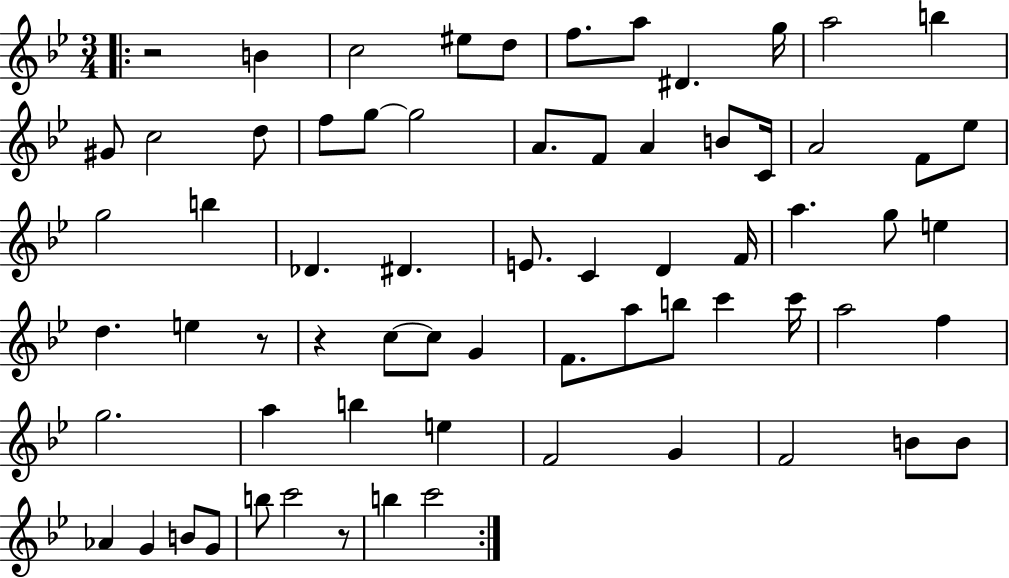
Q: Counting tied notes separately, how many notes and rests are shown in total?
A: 68